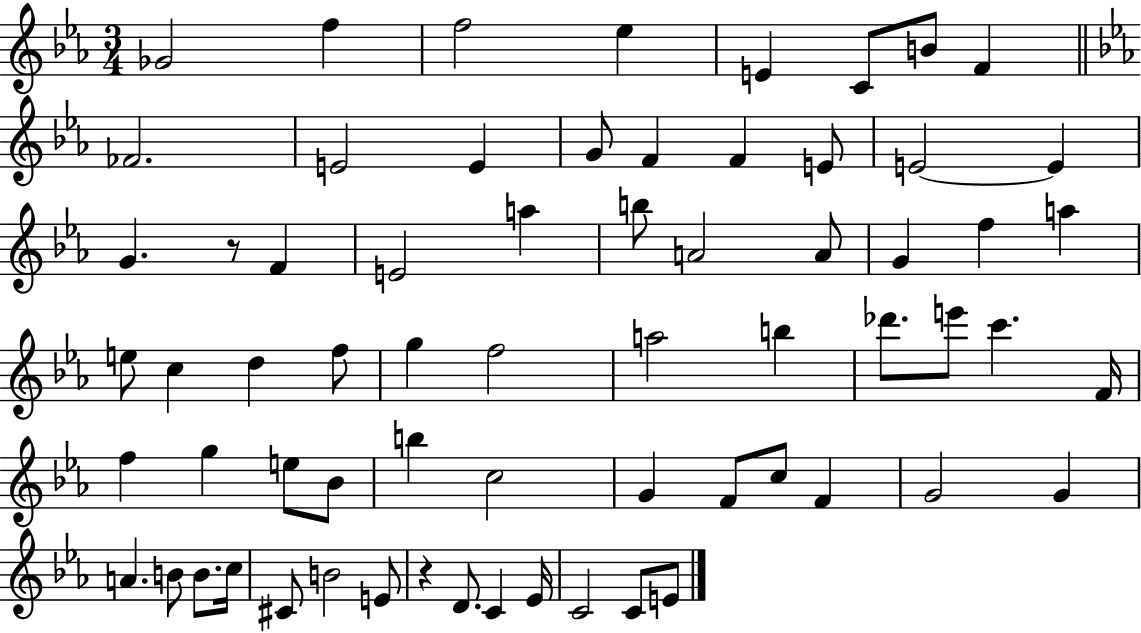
Gb4/h F5/q F5/h Eb5/q E4/q C4/e B4/e F4/q Fb4/h. E4/h E4/q G4/e F4/q F4/q E4/e E4/h E4/q G4/q. R/e F4/q E4/h A5/q B5/e A4/h A4/e G4/q F5/q A5/q E5/e C5/q D5/q F5/e G5/q F5/h A5/h B5/q Db6/e. E6/e C6/q. F4/s F5/q G5/q E5/e Bb4/e B5/q C5/h G4/q F4/e C5/e F4/q G4/h G4/q A4/q. B4/e B4/e. C5/s C#4/e B4/h E4/e R/q D4/e. C4/q Eb4/s C4/h C4/e E4/e